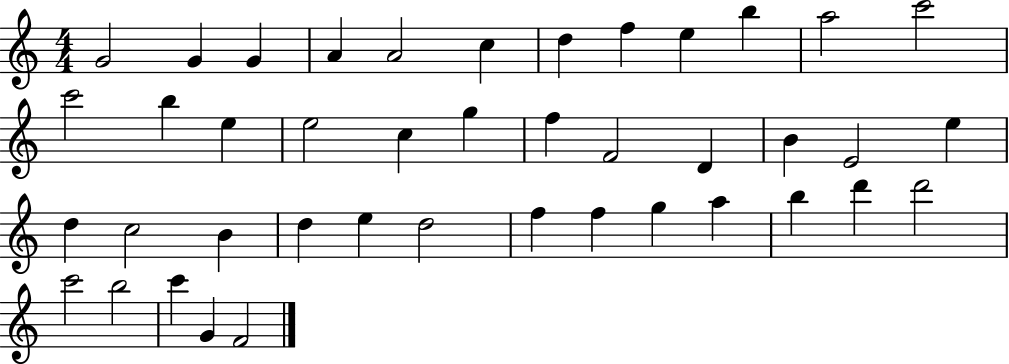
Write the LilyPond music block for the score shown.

{
  \clef treble
  \numericTimeSignature
  \time 4/4
  \key c \major
  g'2 g'4 g'4 | a'4 a'2 c''4 | d''4 f''4 e''4 b''4 | a''2 c'''2 | \break c'''2 b''4 e''4 | e''2 c''4 g''4 | f''4 f'2 d'4 | b'4 e'2 e''4 | \break d''4 c''2 b'4 | d''4 e''4 d''2 | f''4 f''4 g''4 a''4 | b''4 d'''4 d'''2 | \break c'''2 b''2 | c'''4 g'4 f'2 | \bar "|."
}